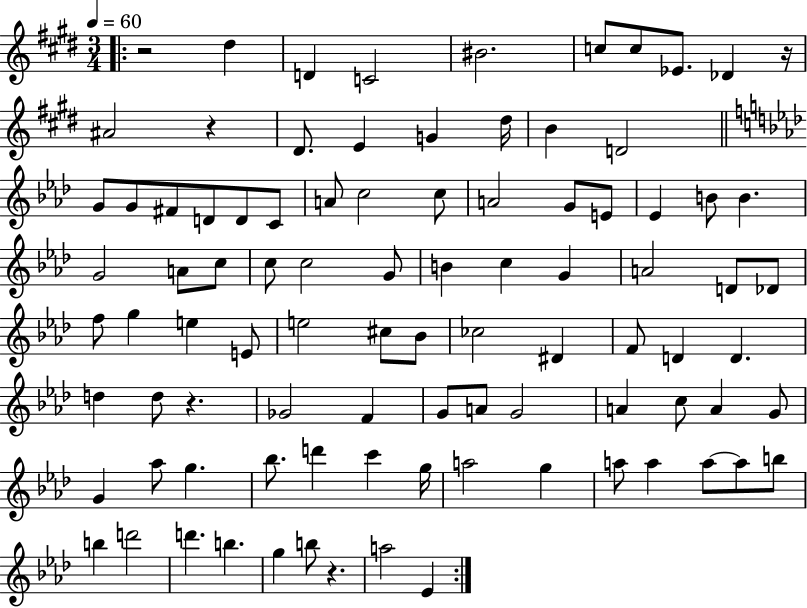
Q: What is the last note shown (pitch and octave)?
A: Eb4